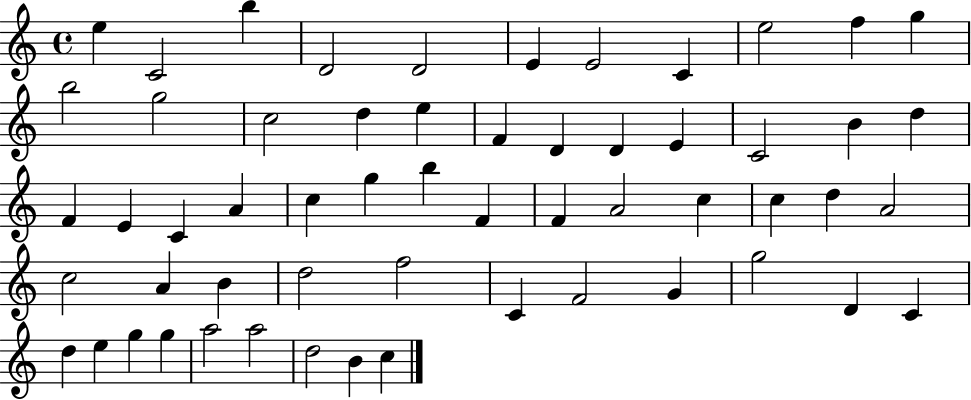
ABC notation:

X:1
T:
M:C
L:1/8
K:C
e2 C4 b2 | D4 D4 | E2 E4 C2 | e4 f2 g2 |
b4 g4 | c4 d2 e2 | F2 D2 D2 E2 | C4 B2 d2 |
F2 E2 C2 A2 | c2 g2 b2 F2 | F2 A4 c2 | c2 d2 A4 |
c4 A2 B2 | d4 f4 | C2 F4 G2 | g4 D2 C2 |
d2 e2 g2 g2 | a4 a4 | d4 B2 c2 |]